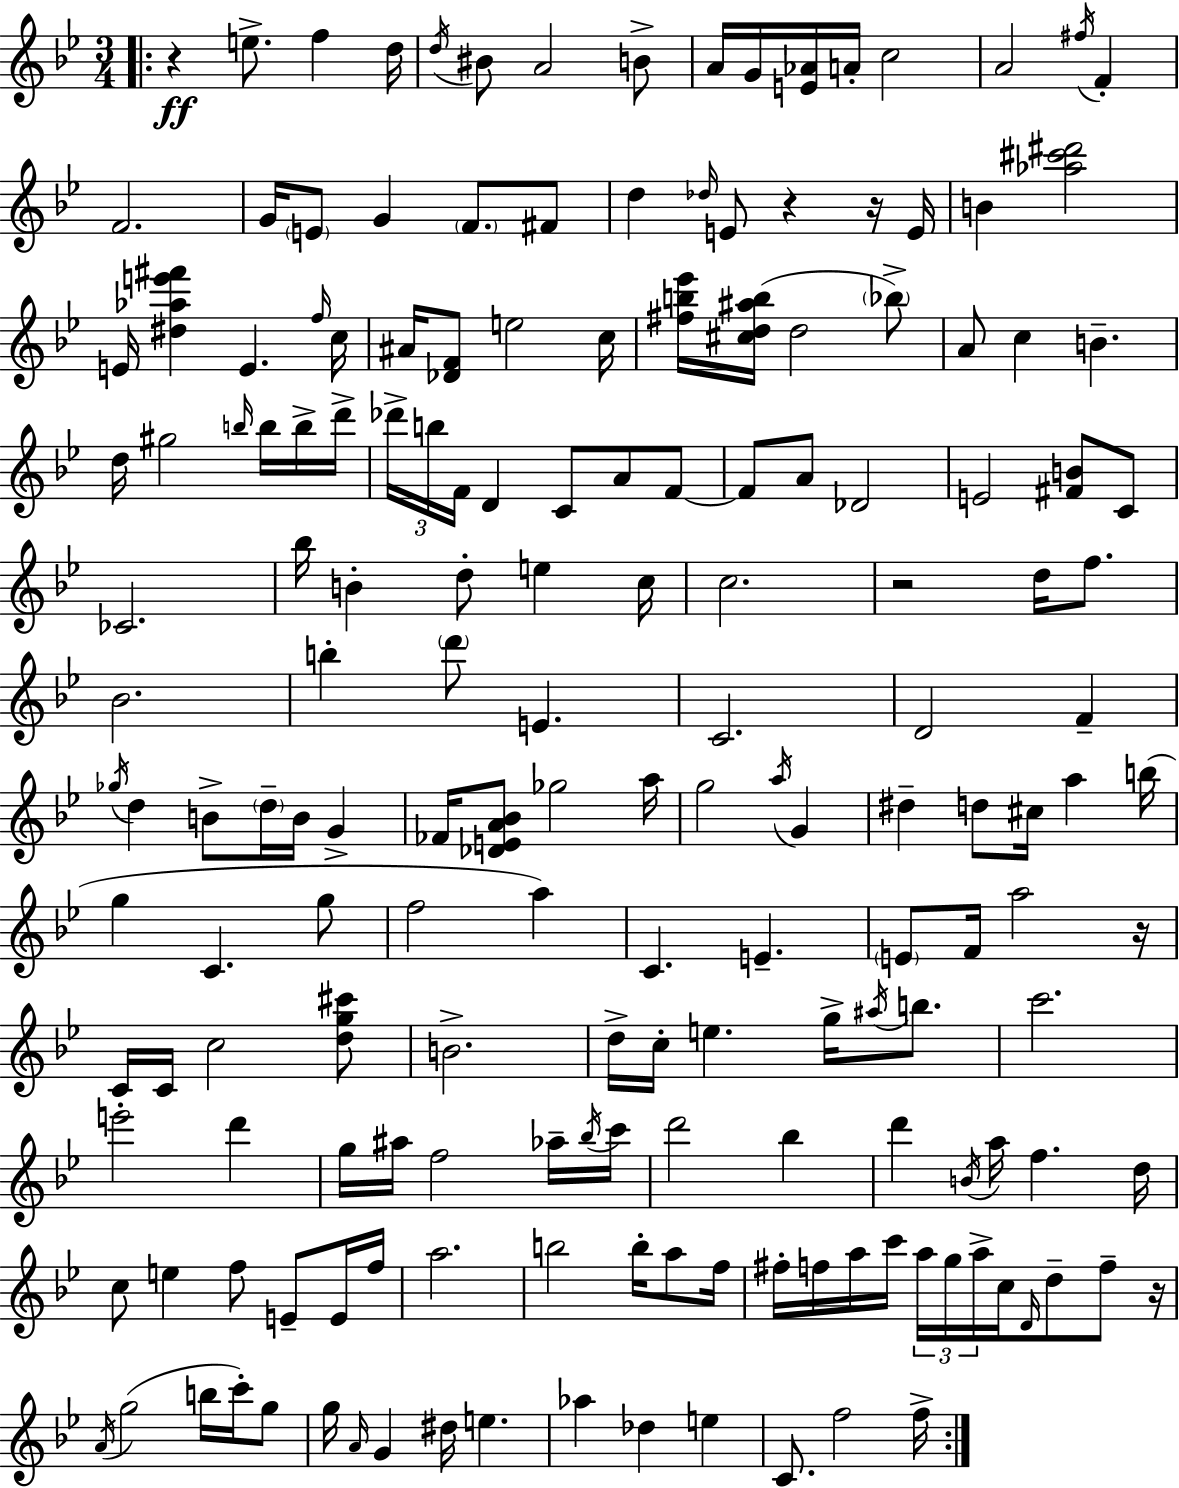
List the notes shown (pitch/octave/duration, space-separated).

R/q E5/e. F5/q D5/s {D5/s} B#4/e A4/h B4/e A4/s G4/s [E4,Ab4]/s A4/s C5/h A4/h {F#5/s} F4/q F4/h. G4/s E4/e G4/q F4/e. F#4/e D5/q {Db5/s} E4/e R/q R/s E4/s B4/q [Ab5,C#6,D#6]/h E4/s [D#5,Ab5,E6,F#6]/q E4/q. {F5/s} C5/s A#4/s [Db4,F4]/e E5/h C5/s [F#5,B5,Eb6]/s [C#5,D5,A#5,B5]/s D5/h Bb5/e A4/e C5/q B4/q. D5/s G#5/h {B5/s} B5/s B5/s D6/s 3(Db6/s B5/s F4/s) D4/q C4/e A4/e F4/e F4/e A4/e Db4/h E4/h [F#4,B4]/e C4/e Cb4/h. Bb5/s B4/q D5/e E5/q C5/s C5/h. R/h D5/s F5/e. Bb4/h. B5/q D6/e E4/q. C4/h. D4/h F4/q {Gb5/s} D5/q B4/e D5/s B4/s G4/q Fb4/s [Db4,E4,A4,Bb4]/e Gb5/h A5/s G5/h {A5/s} G4/q D#5/q D5/e C#5/s A5/q B5/s G5/q C4/q. G5/e F5/h A5/q C4/q. E4/q. E4/e F4/s A5/h R/s C4/s C4/s C5/h [D5,G5,C#6]/e B4/h. D5/s C5/s E5/q. G5/s {A#5/s} B5/e. C6/h. E6/h D6/q G5/s A#5/s F5/h Ab5/s {Bb5/s} C6/s D6/h Bb5/q D6/q {B4/s} A5/s F5/q. D5/s C5/e E5/q F5/e E4/e E4/s F5/s A5/h. B5/h B5/s A5/e F5/s F#5/s F5/s A5/s C6/s 3(A5/s G5/s A5/s) C5/s {D4/s} D5/e F5/e R/s {A4/s} G5/h B5/s C6/s G5/e G5/s {A4/s} G4/q D#5/s E5/q. Ab5/q Db5/q E5/q C4/e. F5/h F5/s